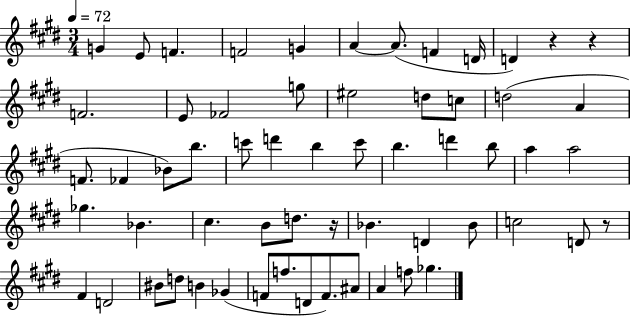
X:1
T:
M:3/4
L:1/8
Q:1/4=72
K:E
=G2 E =F3 | =F4 =G2 | A2- (A3/2 =F2 =D/2 | =D2) z2 z2 |
=F6 | E _F4 =g | ^e4 =d =c | (=d4 A2 |
=F3/2 _F2 _B) =b3/2 | =c' =d'2 b2 =c' | b3 =d'2 b | a2 a4 |
_g3 _B3 | c3 B =d3/2 z/2 | _B3 =D2 _B | =c4 =D z |
F2 =D4 | ^B =d =B2 (_G2 | =F =f3/2 =D =F3/2) ^A | A2 =f _g3 |]